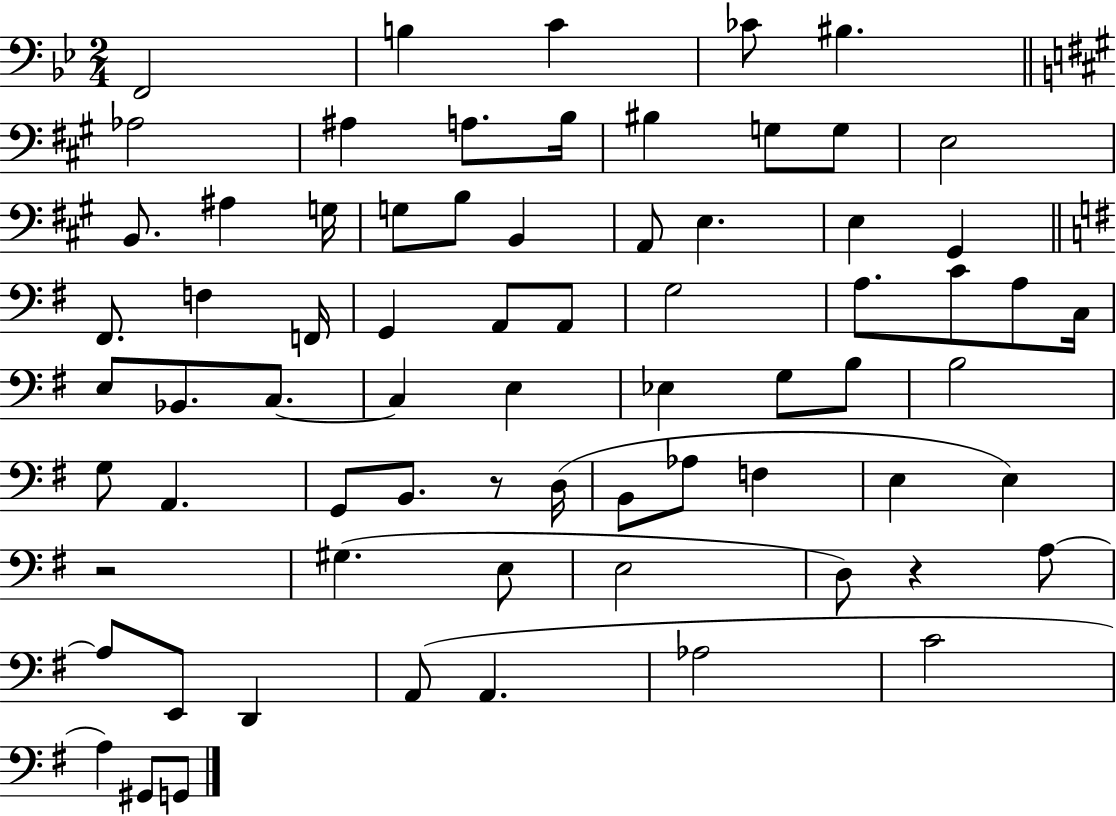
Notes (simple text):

F2/h B3/q C4/q Cb4/e B#3/q. Ab3/h A#3/q A3/e. B3/s B#3/q G3/e G3/e E3/h B2/e. A#3/q G3/s G3/e B3/e B2/q A2/e E3/q. E3/q G#2/q F#2/e. F3/q F2/s G2/q A2/e A2/e G3/h A3/e. C4/e A3/e C3/s E3/e Bb2/e. C3/e. C3/q E3/q Eb3/q G3/e B3/e B3/h G3/e A2/q. G2/e B2/e. R/e D3/s B2/e Ab3/e F3/q E3/q E3/q R/h G#3/q. E3/e E3/h D3/e R/q A3/e A3/e E2/e D2/q A2/e A2/q. Ab3/h C4/h A3/q G#2/e G2/e